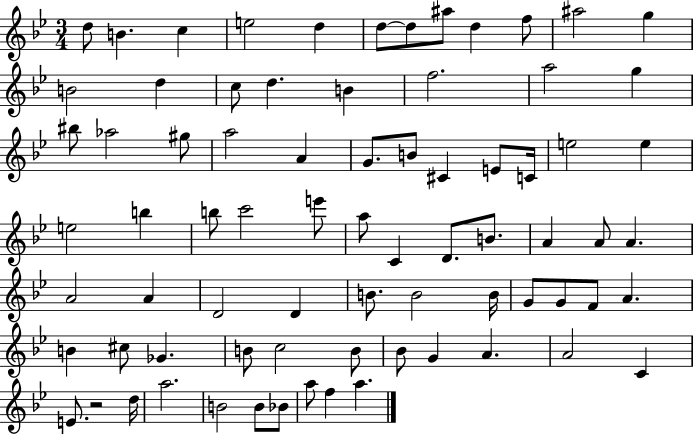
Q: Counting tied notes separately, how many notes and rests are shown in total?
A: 76